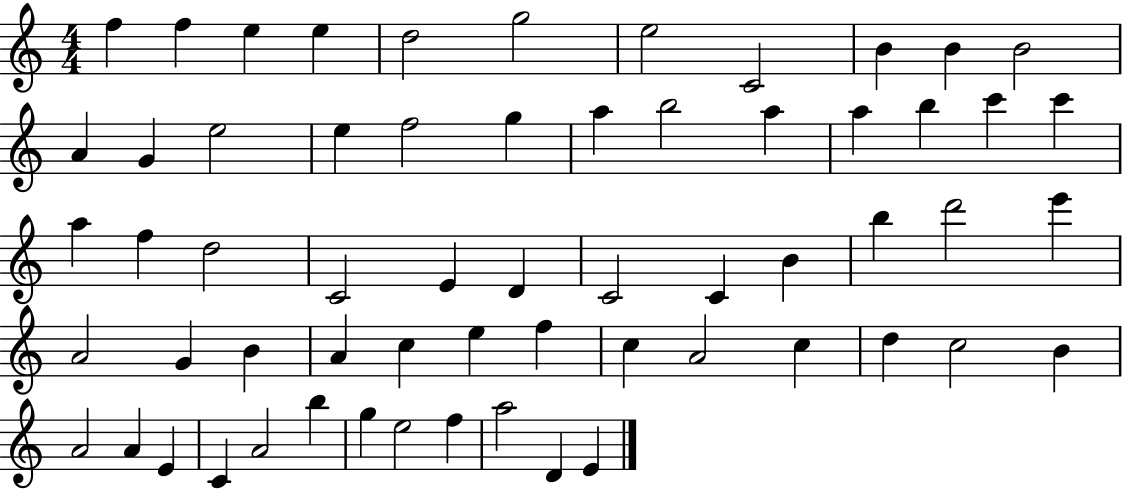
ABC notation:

X:1
T:
M:4/4
L:1/8
K:C
f2 f2 e2 e2 | d4 g4 | e4 C4 | B2 B2 B4 |
A2 G2 e4 | e2 f4 g2 | a2 b4 a2 | a2 b2 c'2 c'2 |
a2 f2 d4 | C4 E2 D2 | C4 C2 B2 | b2 d'4 e'2 |
A4 G2 B2 | A2 c2 e2 f2 | c2 A4 c2 | d2 c4 B2 |
A4 A2 E2 | C2 A4 b2 | g2 e4 f2 | a4 D2 E2 |]